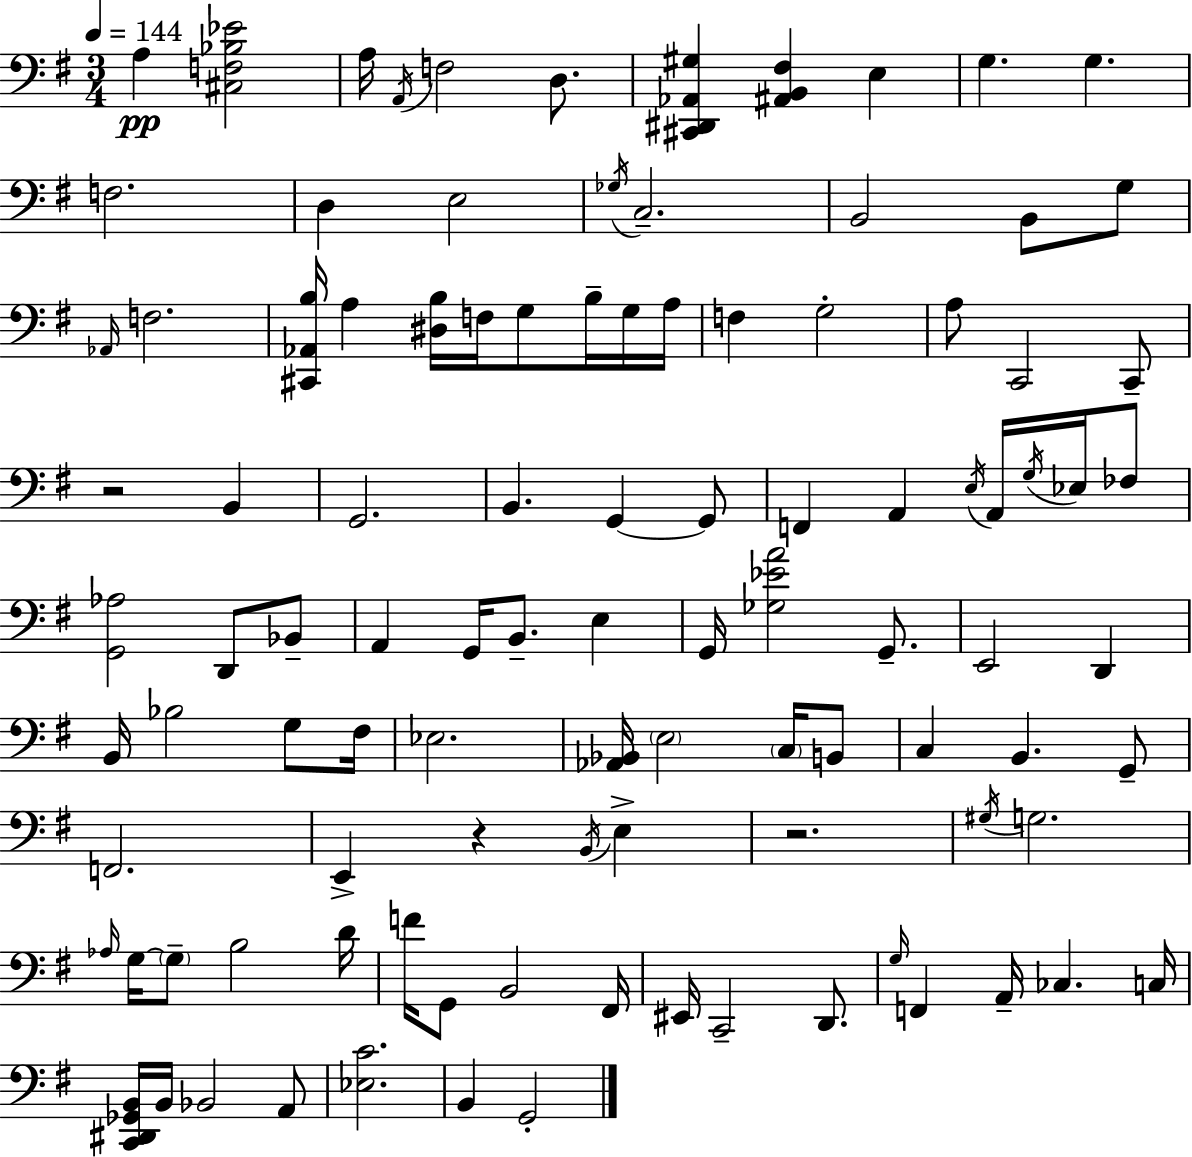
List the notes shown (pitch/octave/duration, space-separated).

A3/q [C#3,F3,Bb3,Eb4]/h A3/s {A2/s} F3/h D3/e. [C#2,D#2,Ab2,G#3]/q [A#2,B2,F#3]/q E3/q G3/q. G3/q. F3/h. D3/q E3/h {Gb3/s} C3/h. B2/h B2/e G3/e {Ab2/s} F3/h. [C#2,Ab2,B3]/s A3/q [D#3,B3]/s F3/s G3/e B3/s G3/s A3/s F3/q G3/h A3/e C2/h C2/e R/h B2/q G2/h. B2/q. G2/q G2/e F2/q A2/q {E3/s} A2/s {G3/s} Eb3/s Fb3/e [G2,Ab3]/h D2/e Bb2/e A2/q G2/s B2/e. E3/q G2/s [Gb3,Eb4,A4]/h G2/e. E2/h D2/q B2/s Bb3/h G3/e F#3/s Eb3/h. [Ab2,Bb2]/s E3/h C3/s B2/e C3/q B2/q. G2/e F2/h. E2/q R/q {B2/s} E3/q R/h. {G#3/s} G3/h. {Ab3/s} G3/s G3/e B3/h D4/s F4/s G2/e B2/h F#2/s E#2/s C2/h D2/e. {G3/s} F2/q A2/s Cb3/q. C3/s [C2,D#2,Gb2,B2]/s B2/s Bb2/h A2/e [Eb3,C4]/h. B2/q G2/h